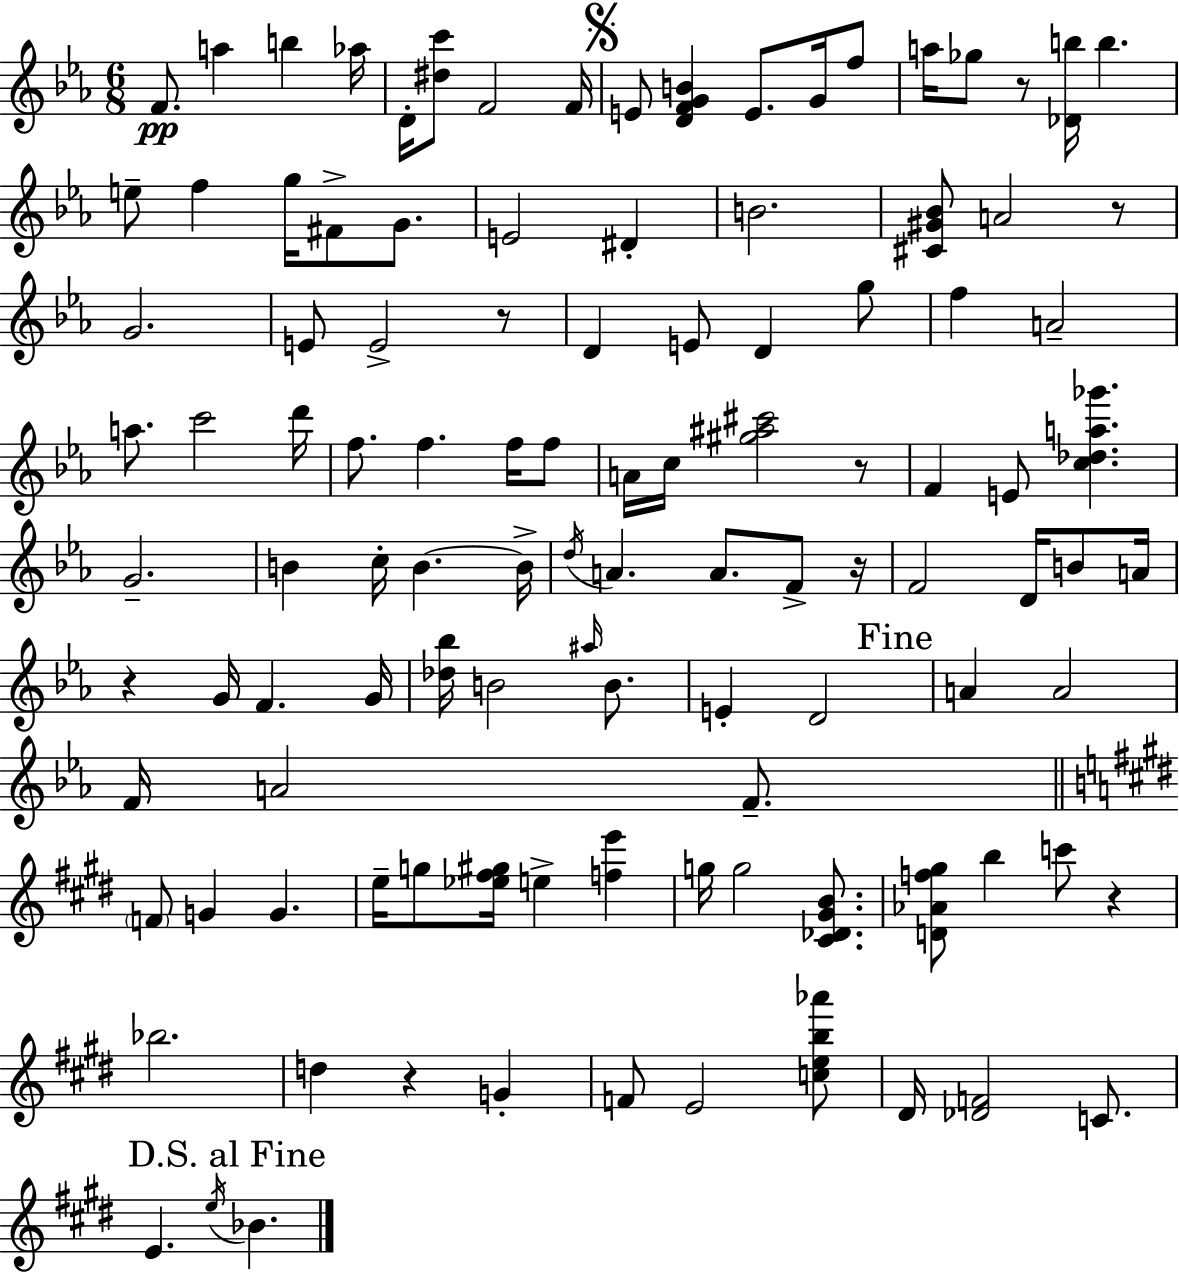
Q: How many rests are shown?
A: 8